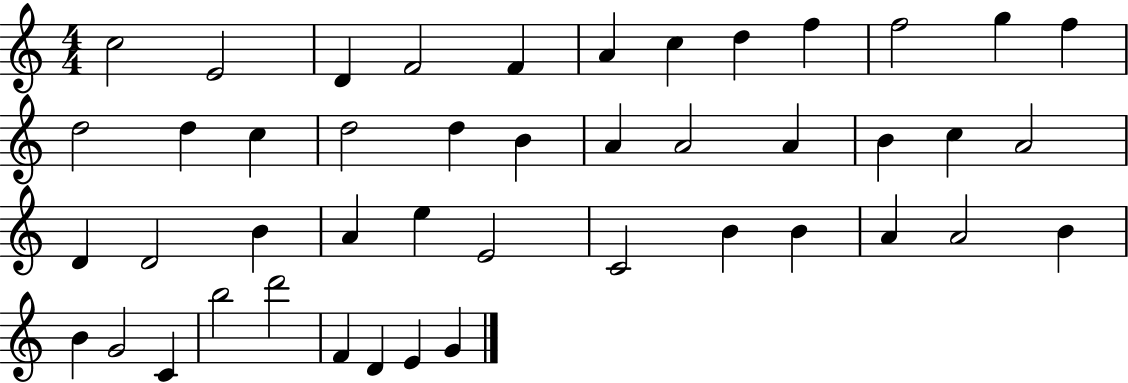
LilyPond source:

{
  \clef treble
  \numericTimeSignature
  \time 4/4
  \key c \major
  c''2 e'2 | d'4 f'2 f'4 | a'4 c''4 d''4 f''4 | f''2 g''4 f''4 | \break d''2 d''4 c''4 | d''2 d''4 b'4 | a'4 a'2 a'4 | b'4 c''4 a'2 | \break d'4 d'2 b'4 | a'4 e''4 e'2 | c'2 b'4 b'4 | a'4 a'2 b'4 | \break b'4 g'2 c'4 | b''2 d'''2 | f'4 d'4 e'4 g'4 | \bar "|."
}